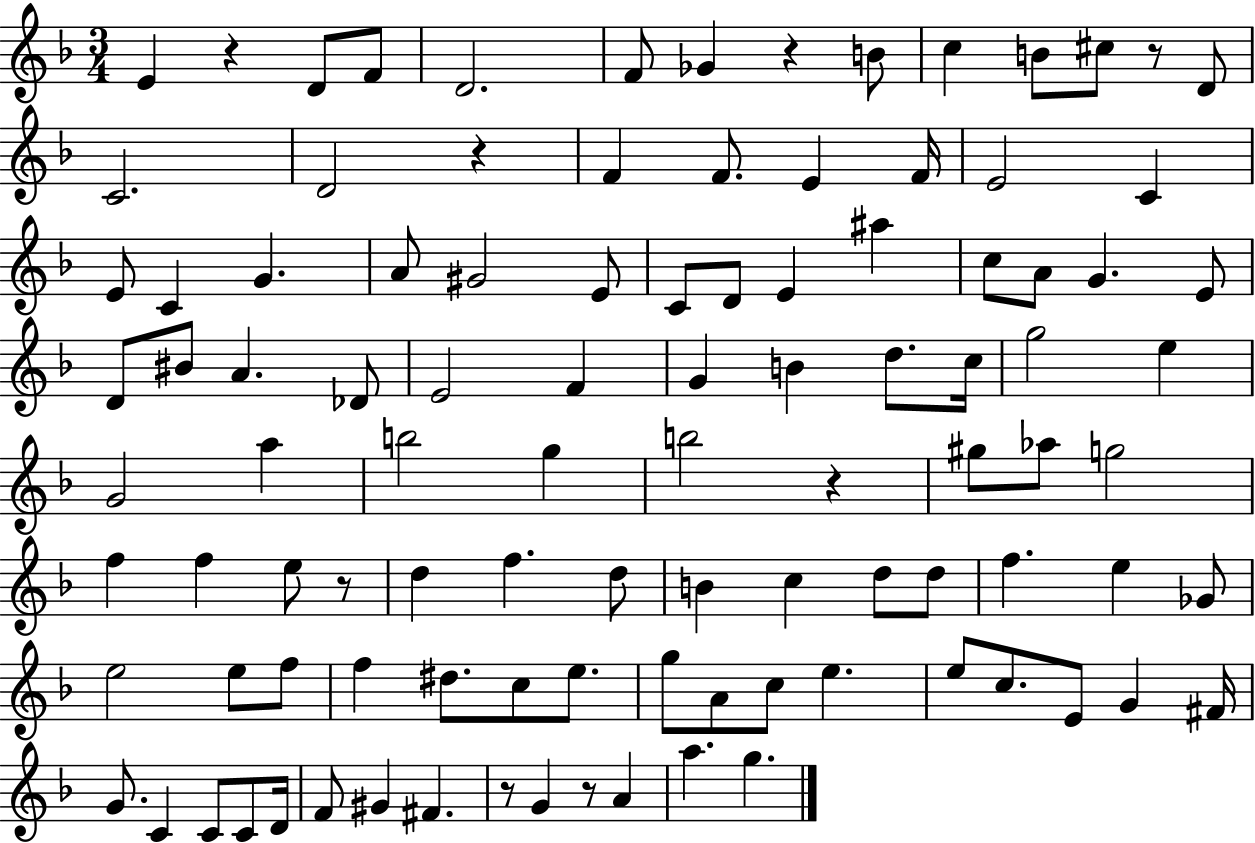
E4/q R/q D4/e F4/e D4/h. F4/e Gb4/q R/q B4/e C5/q B4/e C#5/e R/e D4/e C4/h. D4/h R/q F4/q F4/e. E4/q F4/s E4/h C4/q E4/e C4/q G4/q. A4/e G#4/h E4/e C4/e D4/e E4/q A#5/q C5/e A4/e G4/q. E4/e D4/e B#4/e A4/q. Db4/e E4/h F4/q G4/q B4/q D5/e. C5/s G5/h E5/q G4/h A5/q B5/h G5/q B5/h R/q G#5/e Ab5/e G5/h F5/q F5/q E5/e R/e D5/q F5/q. D5/e B4/q C5/q D5/e D5/e F5/q. E5/q Gb4/e E5/h E5/e F5/e F5/q D#5/e. C5/e E5/e. G5/e A4/e C5/e E5/q. E5/e C5/e. E4/e G4/q F#4/s G4/e. C4/q C4/e C4/e D4/s F4/e G#4/q F#4/q. R/e G4/q R/e A4/q A5/q. G5/q.